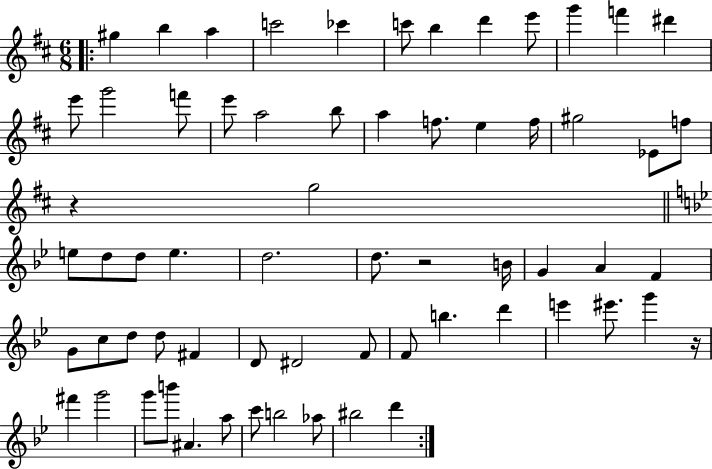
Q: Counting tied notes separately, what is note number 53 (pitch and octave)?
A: G6